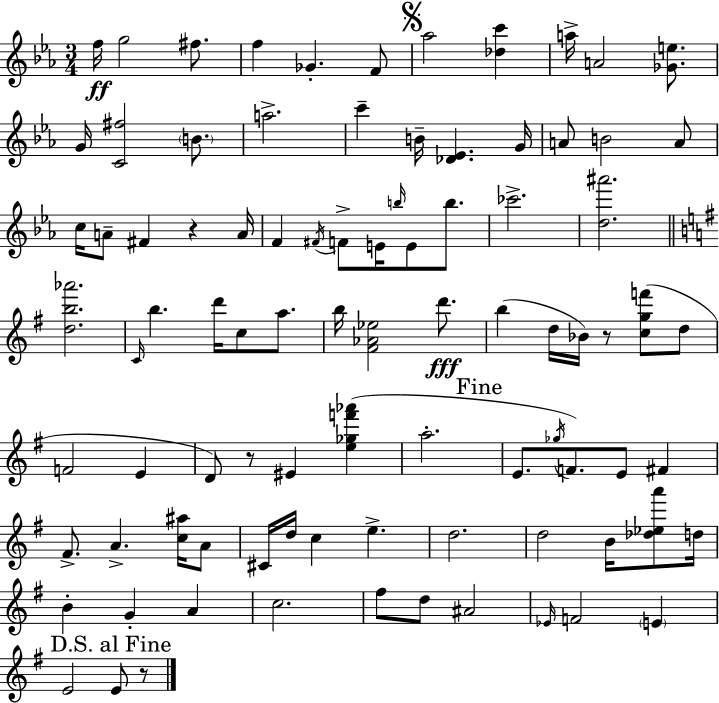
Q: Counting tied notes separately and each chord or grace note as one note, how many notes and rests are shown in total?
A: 89